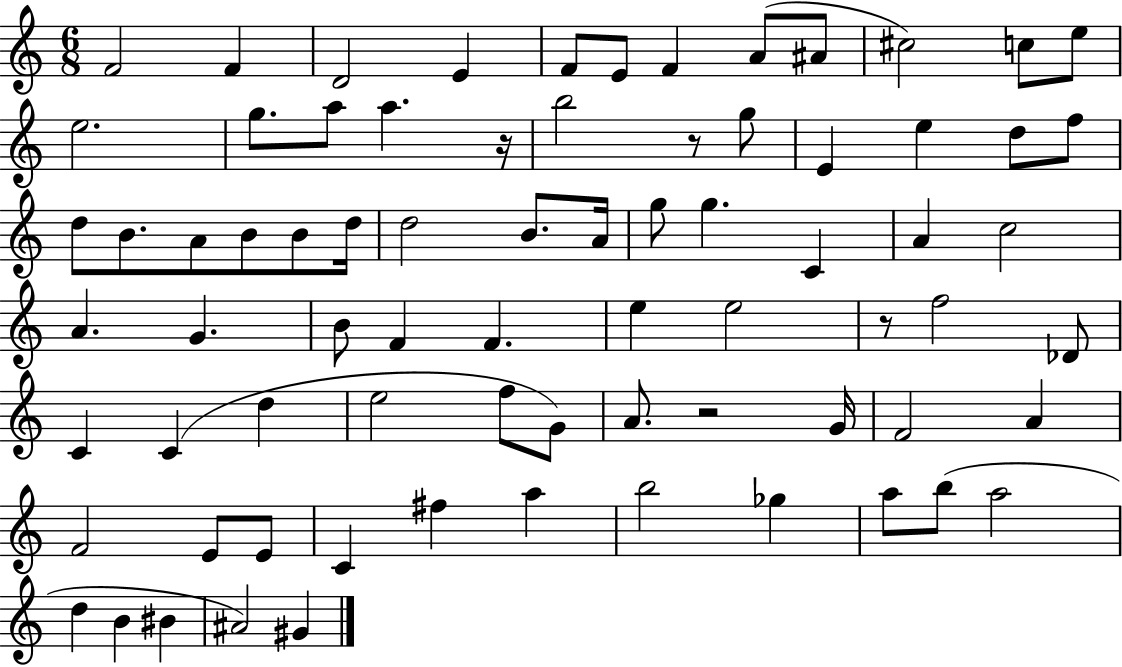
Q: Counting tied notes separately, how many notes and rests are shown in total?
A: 75